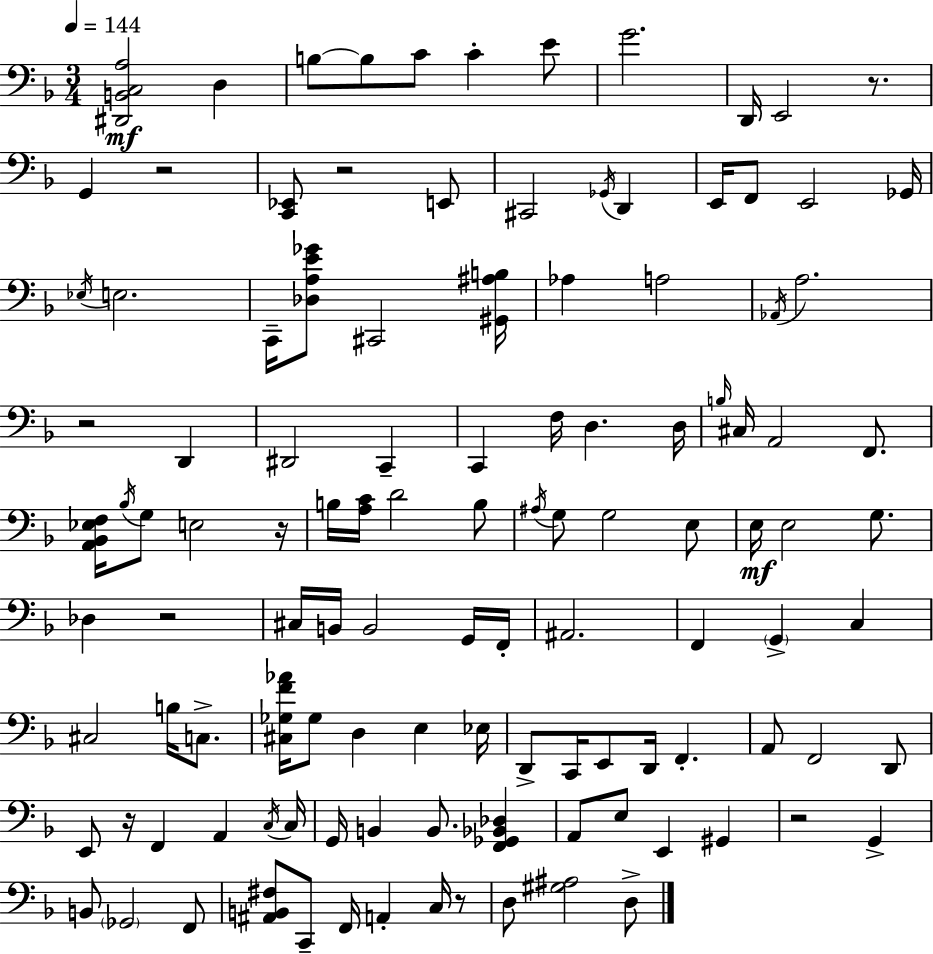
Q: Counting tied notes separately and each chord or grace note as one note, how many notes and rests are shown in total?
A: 116